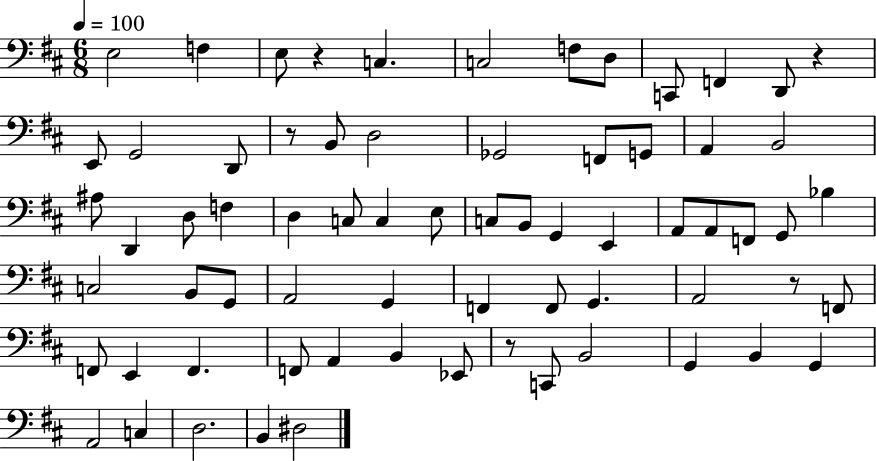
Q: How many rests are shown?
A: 5